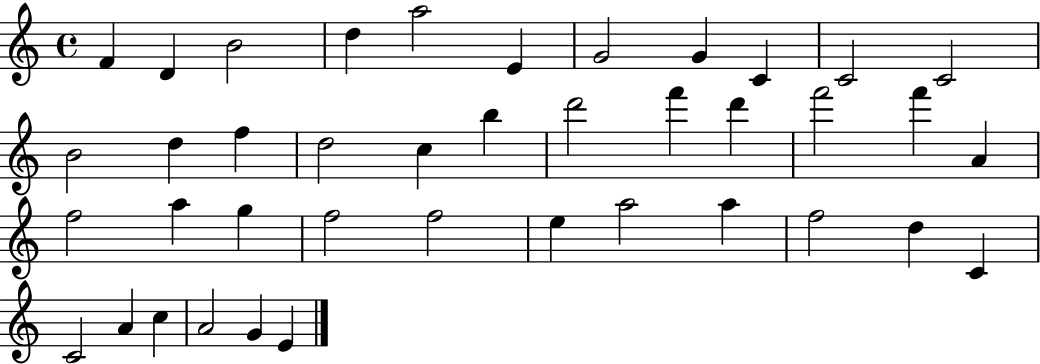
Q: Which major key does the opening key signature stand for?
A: C major